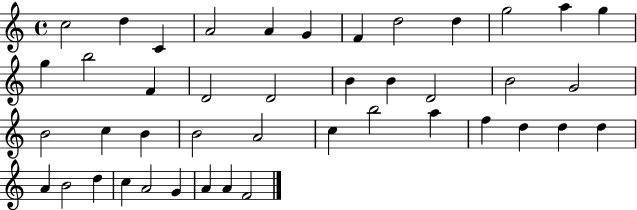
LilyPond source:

{
  \clef treble
  \time 4/4
  \defaultTimeSignature
  \key c \major
  c''2 d''4 c'4 | a'2 a'4 g'4 | f'4 d''2 d''4 | g''2 a''4 g''4 | \break g''4 b''2 f'4 | d'2 d'2 | b'4 b'4 d'2 | b'2 g'2 | \break b'2 c''4 b'4 | b'2 a'2 | c''4 b''2 a''4 | f''4 d''4 d''4 d''4 | \break a'4 b'2 d''4 | c''4 a'2 g'4 | a'4 a'4 f'2 | \bar "|."
}